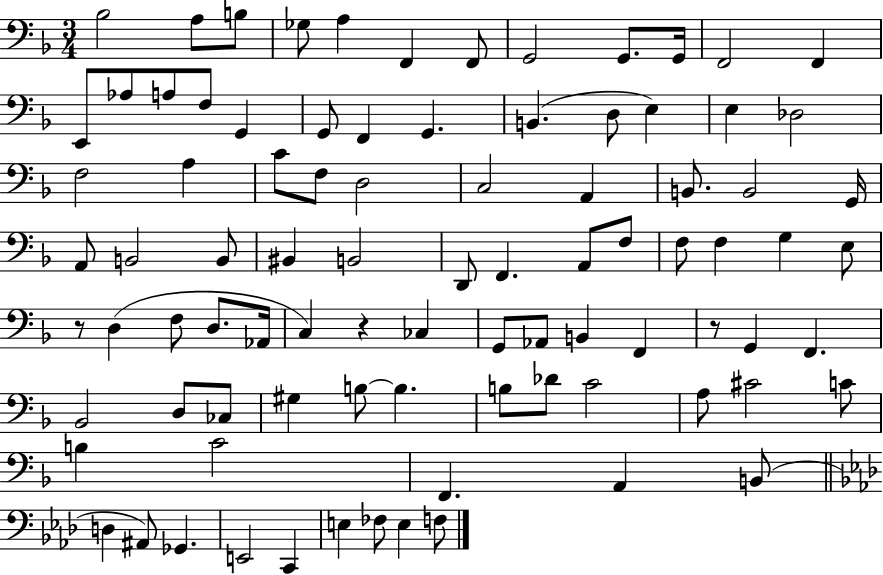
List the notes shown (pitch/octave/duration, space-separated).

Bb3/h A3/e B3/e Gb3/e A3/q F2/q F2/e G2/h G2/e. G2/s F2/h F2/q E2/e Ab3/e A3/e F3/e G2/q G2/e F2/q G2/q. B2/q. D3/e E3/q E3/q Db3/h F3/h A3/q C4/e F3/e D3/h C3/h A2/q B2/e. B2/h G2/s A2/e B2/h B2/e B#2/q B2/h D2/e F2/q. A2/e F3/e F3/e F3/q G3/q E3/e R/e D3/q F3/e D3/e. Ab2/s C3/q R/q Cb3/q G2/e Ab2/e B2/q F2/q R/e G2/q F2/q. Bb2/h D3/e Cb3/e G#3/q B3/e B3/q. B3/e Db4/e C4/h A3/e C#4/h C4/e B3/q C4/h F2/q. A2/q B2/e D3/q A#2/e Gb2/q. E2/h C2/q E3/q Fb3/e E3/q F3/e